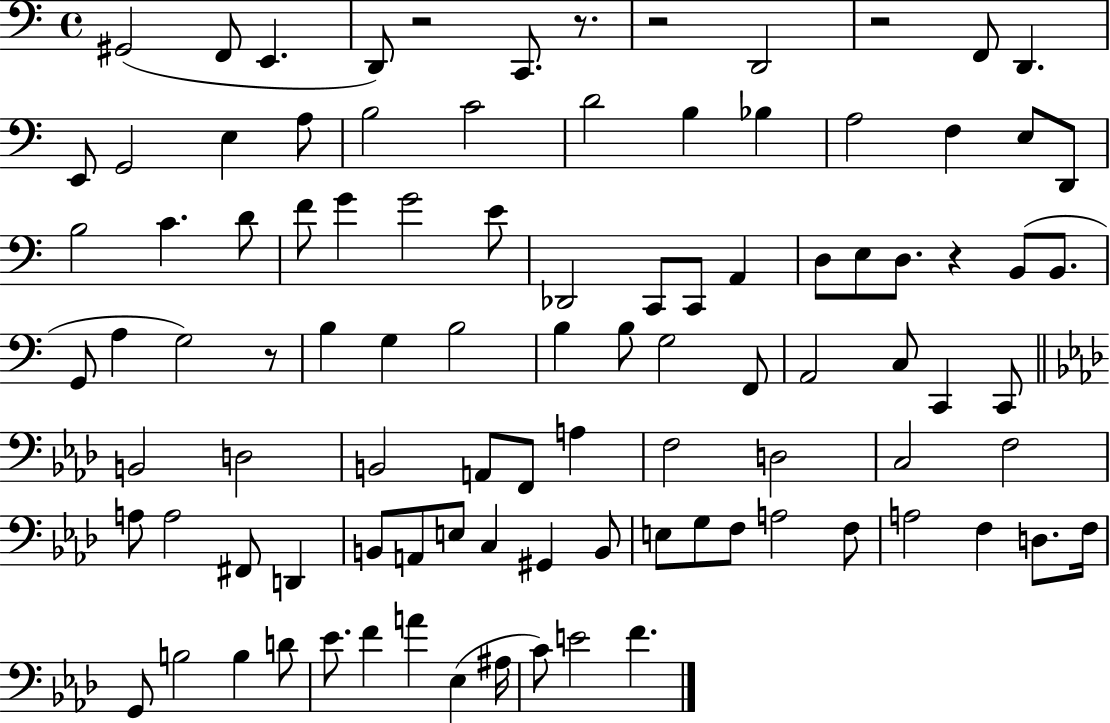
G#2/h F2/e E2/q. D2/e R/h C2/e. R/e. R/h D2/h R/h F2/e D2/q. E2/e G2/h E3/q A3/e B3/h C4/h D4/h B3/q Bb3/q A3/h F3/q E3/e D2/e B3/h C4/q. D4/e F4/e G4/q G4/h E4/e Db2/h C2/e C2/e A2/q D3/e E3/e D3/e. R/q B2/e B2/e. G2/e A3/q G3/h R/e B3/q G3/q B3/h B3/q B3/e G3/h F2/e A2/h C3/e C2/q C2/e B2/h D3/h B2/h A2/e F2/e A3/q F3/h D3/h C3/h F3/h A3/e A3/h F#2/e D2/q B2/e A2/e E3/e C3/q G#2/q B2/e E3/e G3/e F3/e A3/h F3/e A3/h F3/q D3/e. F3/s G2/e B3/h B3/q D4/e Eb4/e. F4/q A4/q Eb3/q A#3/s C4/e E4/h F4/q.